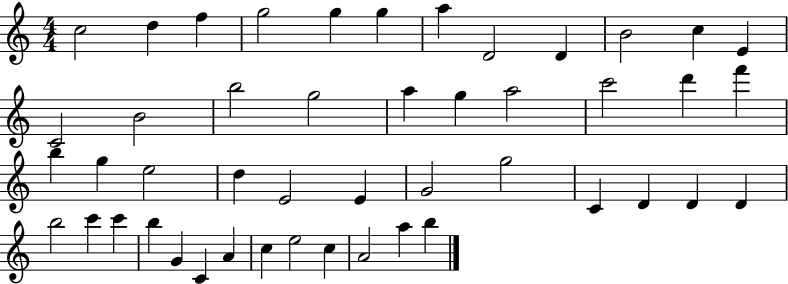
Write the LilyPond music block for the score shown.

{
  \clef treble
  \numericTimeSignature
  \time 4/4
  \key c \major
  c''2 d''4 f''4 | g''2 g''4 g''4 | a''4 d'2 d'4 | b'2 c''4 e'4 | \break c'2 b'2 | b''2 g''2 | a''4 g''4 a''2 | c'''2 d'''4 f'''4 | \break b''4 g''4 e''2 | d''4 e'2 e'4 | g'2 g''2 | c'4 d'4 d'4 d'4 | \break b''2 c'''4 c'''4 | b''4 g'4 c'4 a'4 | c''4 e''2 c''4 | a'2 a''4 b''4 | \break \bar "|."
}